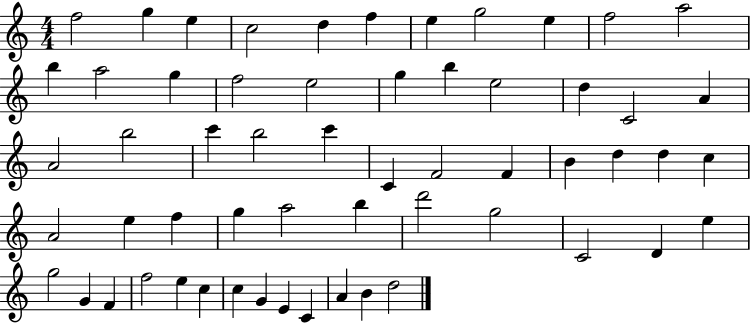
{
  \clef treble
  \numericTimeSignature
  \time 4/4
  \key c \major
  f''2 g''4 e''4 | c''2 d''4 f''4 | e''4 g''2 e''4 | f''2 a''2 | \break b''4 a''2 g''4 | f''2 e''2 | g''4 b''4 e''2 | d''4 c'2 a'4 | \break a'2 b''2 | c'''4 b''2 c'''4 | c'4 f'2 f'4 | b'4 d''4 d''4 c''4 | \break a'2 e''4 f''4 | g''4 a''2 b''4 | d'''2 g''2 | c'2 d'4 e''4 | \break g''2 g'4 f'4 | f''2 e''4 c''4 | c''4 g'4 e'4 c'4 | a'4 b'4 d''2 | \break \bar "|."
}